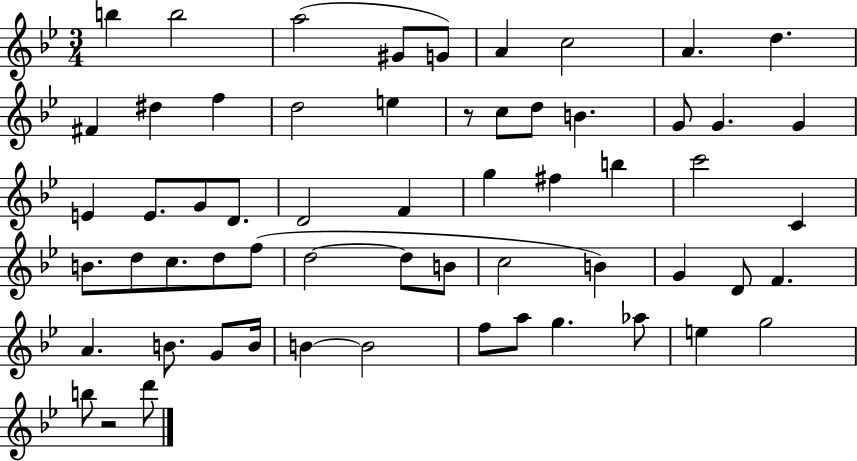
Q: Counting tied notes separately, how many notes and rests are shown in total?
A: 60